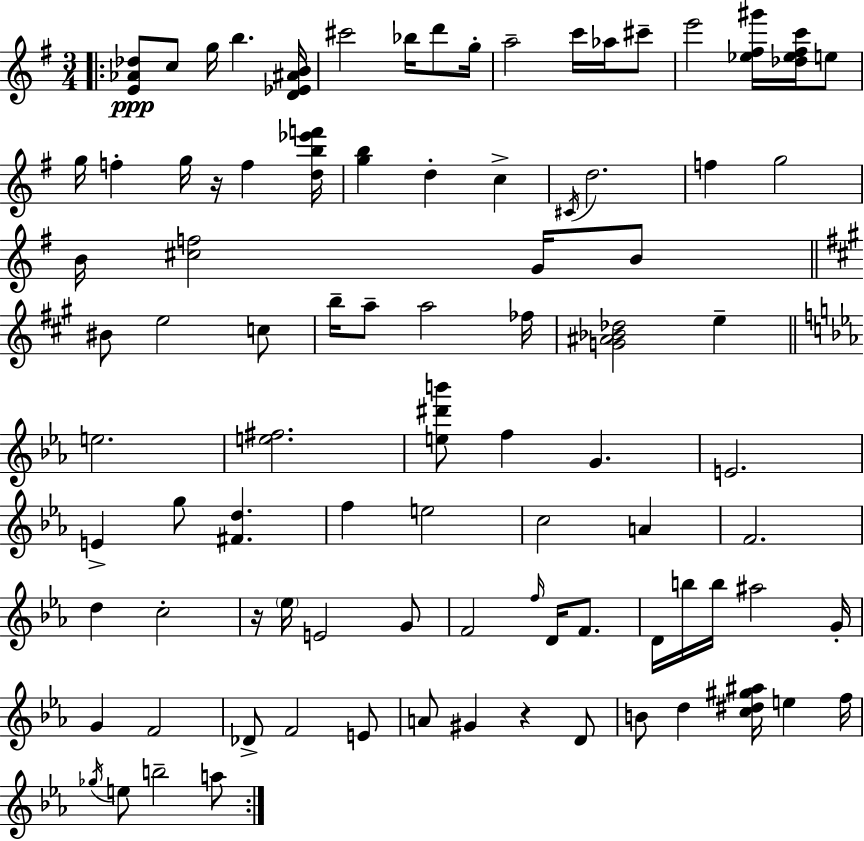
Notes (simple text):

[E4,Ab4,Db5]/e C5/e G5/s B5/q. [D4,Eb4,A#4,B4]/s C#6/h Bb5/s D6/e G5/s A5/h C6/s Ab5/s C#6/e E6/h [Eb5,F#5,G#6]/s [Db5,Eb5,F#5,C6]/s E5/e G5/s F5/q G5/s R/s F5/q [D5,B5,Eb6,F6]/s [G5,B5]/q D5/q C5/q {C#4/s} D5/h. F5/q G5/h B4/s [C#5,F5]/h G4/s B4/e B#4/e E5/h C5/e B5/s A5/e A5/h Fb5/s [G4,A#4,Bb4,Db5]/h E5/q E5/h. [E5,F#5]/h. [E5,D#6,B6]/e F5/q G4/q. E4/h. E4/q G5/e [F#4,D5]/q. F5/q E5/h C5/h A4/q F4/h. D5/q C5/h R/s Eb5/s E4/h G4/e F4/h {F5/s} D4/s F4/e. D4/s B5/s B5/s A#5/h G4/s G4/q F4/h Db4/e F4/h E4/e A4/e G#4/q R/q D4/e B4/e D5/q [C5,D#5,G#5,A#5]/s E5/q F5/s {Gb5/s} E5/e B5/h A5/e